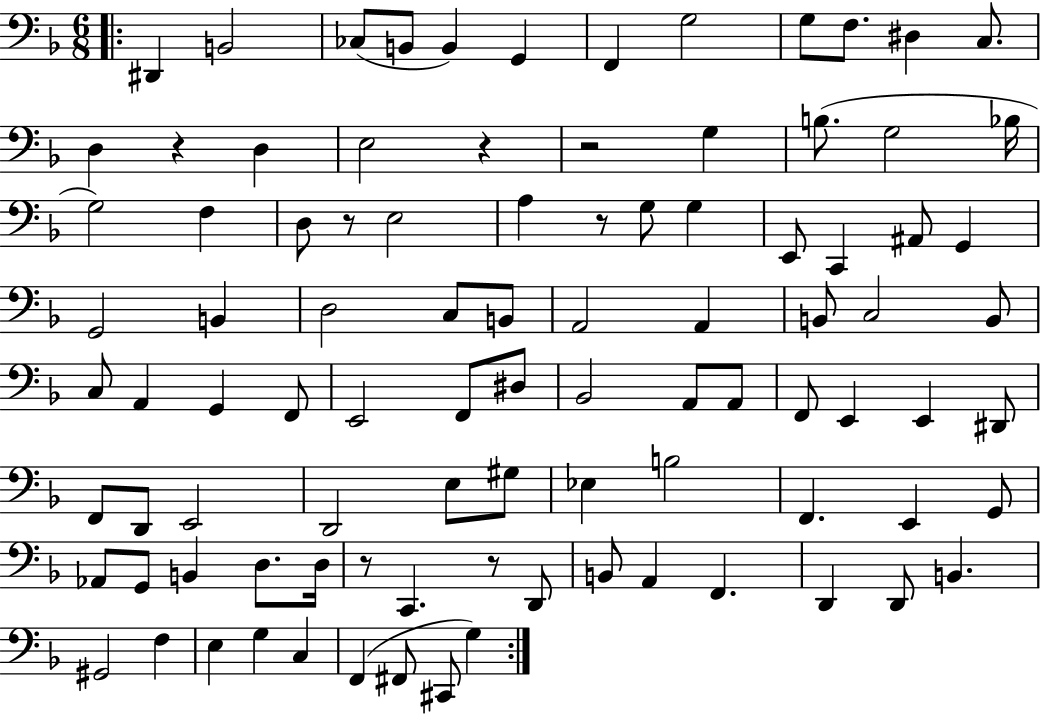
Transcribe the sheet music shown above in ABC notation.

X:1
T:
M:6/8
L:1/8
K:F clef=bass
|: ^D,,2 =B,,4 | (_C, =B,, =B,,2) G,,2 | F,,2 G,4 | G, F,3/2 ^D,2 C,3/2 |
D,2 z2 D,2 | E,4 z2 | z4 G,2 | (=B,3/2 G,4 _B,/2 |
G,4) F,2 | D, z E,4 | A,2 z G, G,2 | E,, C,,2 ^A,, G,,2 |
G,,4 =B,,2 | D,4 C, =B,, | A,,4 A,,2 | =B,, C,4 =B,, |
C, A,,2 G,,2 F,, | E,,4 F,, ^D, | B,,4 A,, A,, | F,, E,,2 E,,2 ^D,, |
F,, D,, E,,4 | D,,4 E, ^G, | _E,2 =B,4 | F,,3 E,,2 G,, |
_A,, G,, =B,,2 D,3/2 D,/2 | z C,,3 z D,, | =B,, A,,2 F,,3 | D,,2 D,, =B,,3 |
^G,,4 F,2 | E,2 G,2 C,2 | (F,,2 ^F,, ^C,, G,2) :|